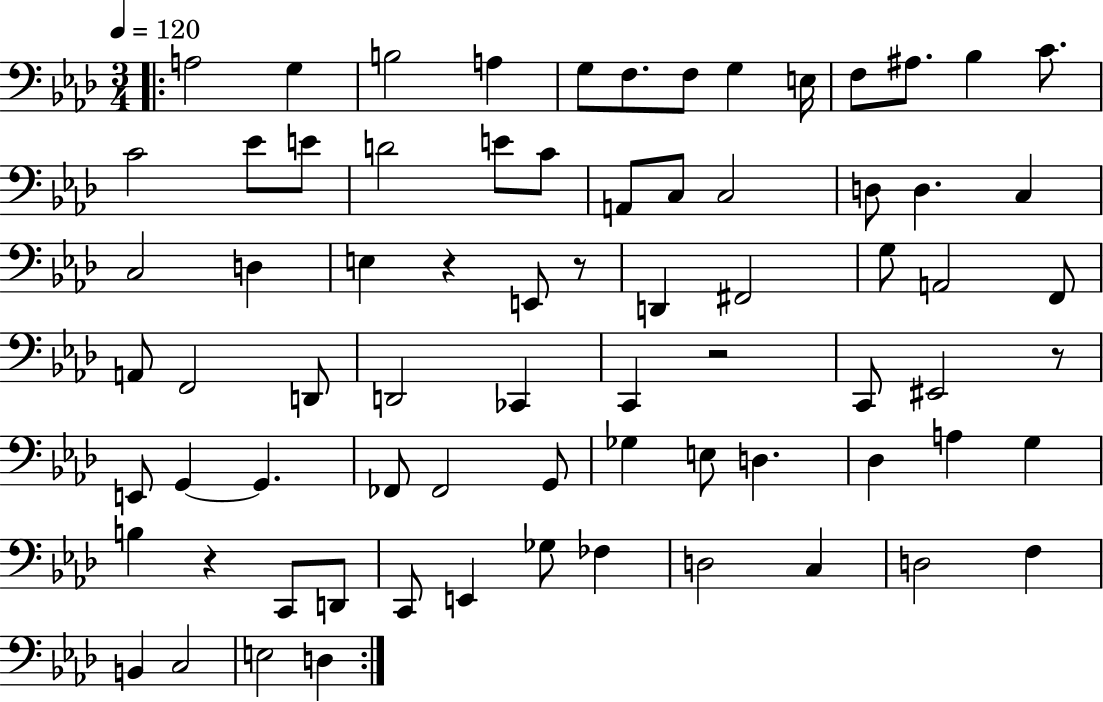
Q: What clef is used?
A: bass